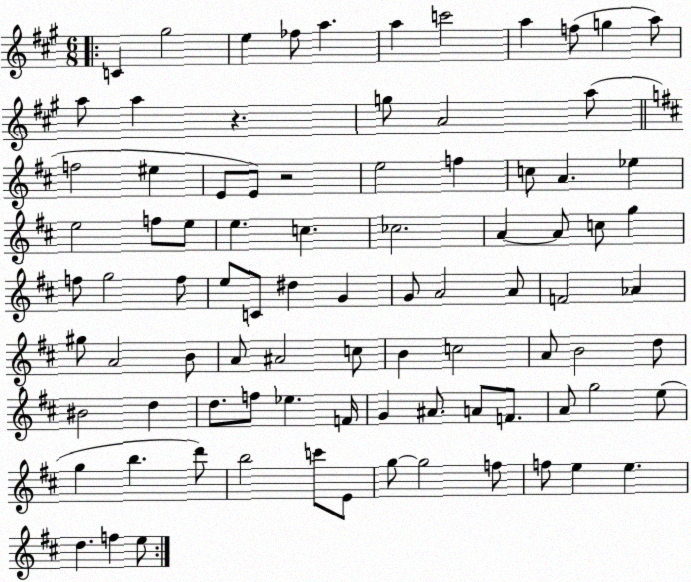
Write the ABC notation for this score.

X:1
T:
M:6/8
L:1/8
K:A
|: =C2 g4 | e2 _f a3 | a2 =c'4 | a2 (=f =g2 a) |
a a2 z3 | =g A4 (a ||
K:D
=f4 ^e2 | E E) z4 | e4 =f2 | =c A3 _e2 |
e4 =f e | e3 =c3 | _c6 | A2- A =c g2 |
=f g4 =f | e =C ^d2 G2 | G A4 A | =F4 _A2 |
^g A4 B | A ^A4 =c | B2 =c4 | A B4 d |
^B4 d2 | d3/2 =f _e3 =F/2 | G2 ^A3/2 =A =F3/2 | A g4 (e |
g2 b3 d') | b4 =c' E | g- g4 =f | =f e2 e3 |
d3 =f2 e :|